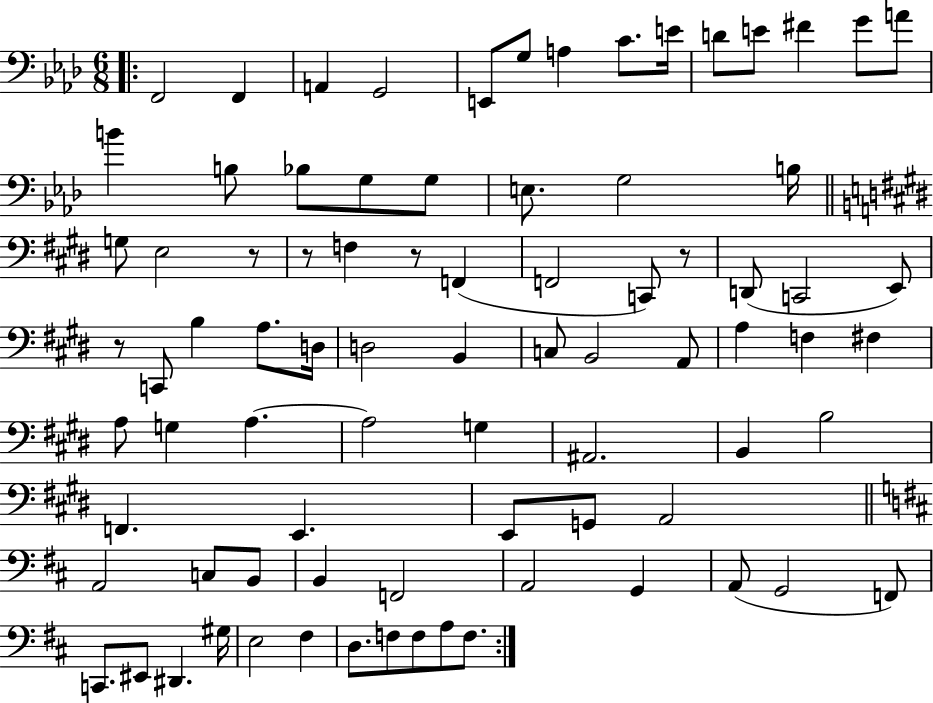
{
  \clef bass
  \numericTimeSignature
  \time 6/8
  \key aes \major
  \repeat volta 2 { \bar ".|:" f,2 f,4 | a,4 g,2 | e,8 g8 a4 c'8. e'16 | d'8 e'8 fis'4 g'8 a'8 | \break b'4 b8 bes8 g8 g8 | e8. g2 b16 | \bar "||" \break \key e \major g8 e2 r8 | r8 f4 r8 f,4( | f,2 c,8) r8 | d,8( c,2 e,8) | \break r8 c,8 b4 a8. d16 | d2 b,4 | c8 b,2 a,8 | a4 f4 fis4 | \break a8 g4 a4.~ | a2 g4 | ais,2. | b,4 b2 | \break f,4. e,4. | e,8 g,8 a,2 | \bar "||" \break \key d \major a,2 c8 b,8 | b,4 f,2 | a,2 g,4 | a,8( g,2 f,8) | \break c,8. eis,8 dis,4. gis16 | e2 fis4 | d8. f8 f8 a8 f8. | }
}